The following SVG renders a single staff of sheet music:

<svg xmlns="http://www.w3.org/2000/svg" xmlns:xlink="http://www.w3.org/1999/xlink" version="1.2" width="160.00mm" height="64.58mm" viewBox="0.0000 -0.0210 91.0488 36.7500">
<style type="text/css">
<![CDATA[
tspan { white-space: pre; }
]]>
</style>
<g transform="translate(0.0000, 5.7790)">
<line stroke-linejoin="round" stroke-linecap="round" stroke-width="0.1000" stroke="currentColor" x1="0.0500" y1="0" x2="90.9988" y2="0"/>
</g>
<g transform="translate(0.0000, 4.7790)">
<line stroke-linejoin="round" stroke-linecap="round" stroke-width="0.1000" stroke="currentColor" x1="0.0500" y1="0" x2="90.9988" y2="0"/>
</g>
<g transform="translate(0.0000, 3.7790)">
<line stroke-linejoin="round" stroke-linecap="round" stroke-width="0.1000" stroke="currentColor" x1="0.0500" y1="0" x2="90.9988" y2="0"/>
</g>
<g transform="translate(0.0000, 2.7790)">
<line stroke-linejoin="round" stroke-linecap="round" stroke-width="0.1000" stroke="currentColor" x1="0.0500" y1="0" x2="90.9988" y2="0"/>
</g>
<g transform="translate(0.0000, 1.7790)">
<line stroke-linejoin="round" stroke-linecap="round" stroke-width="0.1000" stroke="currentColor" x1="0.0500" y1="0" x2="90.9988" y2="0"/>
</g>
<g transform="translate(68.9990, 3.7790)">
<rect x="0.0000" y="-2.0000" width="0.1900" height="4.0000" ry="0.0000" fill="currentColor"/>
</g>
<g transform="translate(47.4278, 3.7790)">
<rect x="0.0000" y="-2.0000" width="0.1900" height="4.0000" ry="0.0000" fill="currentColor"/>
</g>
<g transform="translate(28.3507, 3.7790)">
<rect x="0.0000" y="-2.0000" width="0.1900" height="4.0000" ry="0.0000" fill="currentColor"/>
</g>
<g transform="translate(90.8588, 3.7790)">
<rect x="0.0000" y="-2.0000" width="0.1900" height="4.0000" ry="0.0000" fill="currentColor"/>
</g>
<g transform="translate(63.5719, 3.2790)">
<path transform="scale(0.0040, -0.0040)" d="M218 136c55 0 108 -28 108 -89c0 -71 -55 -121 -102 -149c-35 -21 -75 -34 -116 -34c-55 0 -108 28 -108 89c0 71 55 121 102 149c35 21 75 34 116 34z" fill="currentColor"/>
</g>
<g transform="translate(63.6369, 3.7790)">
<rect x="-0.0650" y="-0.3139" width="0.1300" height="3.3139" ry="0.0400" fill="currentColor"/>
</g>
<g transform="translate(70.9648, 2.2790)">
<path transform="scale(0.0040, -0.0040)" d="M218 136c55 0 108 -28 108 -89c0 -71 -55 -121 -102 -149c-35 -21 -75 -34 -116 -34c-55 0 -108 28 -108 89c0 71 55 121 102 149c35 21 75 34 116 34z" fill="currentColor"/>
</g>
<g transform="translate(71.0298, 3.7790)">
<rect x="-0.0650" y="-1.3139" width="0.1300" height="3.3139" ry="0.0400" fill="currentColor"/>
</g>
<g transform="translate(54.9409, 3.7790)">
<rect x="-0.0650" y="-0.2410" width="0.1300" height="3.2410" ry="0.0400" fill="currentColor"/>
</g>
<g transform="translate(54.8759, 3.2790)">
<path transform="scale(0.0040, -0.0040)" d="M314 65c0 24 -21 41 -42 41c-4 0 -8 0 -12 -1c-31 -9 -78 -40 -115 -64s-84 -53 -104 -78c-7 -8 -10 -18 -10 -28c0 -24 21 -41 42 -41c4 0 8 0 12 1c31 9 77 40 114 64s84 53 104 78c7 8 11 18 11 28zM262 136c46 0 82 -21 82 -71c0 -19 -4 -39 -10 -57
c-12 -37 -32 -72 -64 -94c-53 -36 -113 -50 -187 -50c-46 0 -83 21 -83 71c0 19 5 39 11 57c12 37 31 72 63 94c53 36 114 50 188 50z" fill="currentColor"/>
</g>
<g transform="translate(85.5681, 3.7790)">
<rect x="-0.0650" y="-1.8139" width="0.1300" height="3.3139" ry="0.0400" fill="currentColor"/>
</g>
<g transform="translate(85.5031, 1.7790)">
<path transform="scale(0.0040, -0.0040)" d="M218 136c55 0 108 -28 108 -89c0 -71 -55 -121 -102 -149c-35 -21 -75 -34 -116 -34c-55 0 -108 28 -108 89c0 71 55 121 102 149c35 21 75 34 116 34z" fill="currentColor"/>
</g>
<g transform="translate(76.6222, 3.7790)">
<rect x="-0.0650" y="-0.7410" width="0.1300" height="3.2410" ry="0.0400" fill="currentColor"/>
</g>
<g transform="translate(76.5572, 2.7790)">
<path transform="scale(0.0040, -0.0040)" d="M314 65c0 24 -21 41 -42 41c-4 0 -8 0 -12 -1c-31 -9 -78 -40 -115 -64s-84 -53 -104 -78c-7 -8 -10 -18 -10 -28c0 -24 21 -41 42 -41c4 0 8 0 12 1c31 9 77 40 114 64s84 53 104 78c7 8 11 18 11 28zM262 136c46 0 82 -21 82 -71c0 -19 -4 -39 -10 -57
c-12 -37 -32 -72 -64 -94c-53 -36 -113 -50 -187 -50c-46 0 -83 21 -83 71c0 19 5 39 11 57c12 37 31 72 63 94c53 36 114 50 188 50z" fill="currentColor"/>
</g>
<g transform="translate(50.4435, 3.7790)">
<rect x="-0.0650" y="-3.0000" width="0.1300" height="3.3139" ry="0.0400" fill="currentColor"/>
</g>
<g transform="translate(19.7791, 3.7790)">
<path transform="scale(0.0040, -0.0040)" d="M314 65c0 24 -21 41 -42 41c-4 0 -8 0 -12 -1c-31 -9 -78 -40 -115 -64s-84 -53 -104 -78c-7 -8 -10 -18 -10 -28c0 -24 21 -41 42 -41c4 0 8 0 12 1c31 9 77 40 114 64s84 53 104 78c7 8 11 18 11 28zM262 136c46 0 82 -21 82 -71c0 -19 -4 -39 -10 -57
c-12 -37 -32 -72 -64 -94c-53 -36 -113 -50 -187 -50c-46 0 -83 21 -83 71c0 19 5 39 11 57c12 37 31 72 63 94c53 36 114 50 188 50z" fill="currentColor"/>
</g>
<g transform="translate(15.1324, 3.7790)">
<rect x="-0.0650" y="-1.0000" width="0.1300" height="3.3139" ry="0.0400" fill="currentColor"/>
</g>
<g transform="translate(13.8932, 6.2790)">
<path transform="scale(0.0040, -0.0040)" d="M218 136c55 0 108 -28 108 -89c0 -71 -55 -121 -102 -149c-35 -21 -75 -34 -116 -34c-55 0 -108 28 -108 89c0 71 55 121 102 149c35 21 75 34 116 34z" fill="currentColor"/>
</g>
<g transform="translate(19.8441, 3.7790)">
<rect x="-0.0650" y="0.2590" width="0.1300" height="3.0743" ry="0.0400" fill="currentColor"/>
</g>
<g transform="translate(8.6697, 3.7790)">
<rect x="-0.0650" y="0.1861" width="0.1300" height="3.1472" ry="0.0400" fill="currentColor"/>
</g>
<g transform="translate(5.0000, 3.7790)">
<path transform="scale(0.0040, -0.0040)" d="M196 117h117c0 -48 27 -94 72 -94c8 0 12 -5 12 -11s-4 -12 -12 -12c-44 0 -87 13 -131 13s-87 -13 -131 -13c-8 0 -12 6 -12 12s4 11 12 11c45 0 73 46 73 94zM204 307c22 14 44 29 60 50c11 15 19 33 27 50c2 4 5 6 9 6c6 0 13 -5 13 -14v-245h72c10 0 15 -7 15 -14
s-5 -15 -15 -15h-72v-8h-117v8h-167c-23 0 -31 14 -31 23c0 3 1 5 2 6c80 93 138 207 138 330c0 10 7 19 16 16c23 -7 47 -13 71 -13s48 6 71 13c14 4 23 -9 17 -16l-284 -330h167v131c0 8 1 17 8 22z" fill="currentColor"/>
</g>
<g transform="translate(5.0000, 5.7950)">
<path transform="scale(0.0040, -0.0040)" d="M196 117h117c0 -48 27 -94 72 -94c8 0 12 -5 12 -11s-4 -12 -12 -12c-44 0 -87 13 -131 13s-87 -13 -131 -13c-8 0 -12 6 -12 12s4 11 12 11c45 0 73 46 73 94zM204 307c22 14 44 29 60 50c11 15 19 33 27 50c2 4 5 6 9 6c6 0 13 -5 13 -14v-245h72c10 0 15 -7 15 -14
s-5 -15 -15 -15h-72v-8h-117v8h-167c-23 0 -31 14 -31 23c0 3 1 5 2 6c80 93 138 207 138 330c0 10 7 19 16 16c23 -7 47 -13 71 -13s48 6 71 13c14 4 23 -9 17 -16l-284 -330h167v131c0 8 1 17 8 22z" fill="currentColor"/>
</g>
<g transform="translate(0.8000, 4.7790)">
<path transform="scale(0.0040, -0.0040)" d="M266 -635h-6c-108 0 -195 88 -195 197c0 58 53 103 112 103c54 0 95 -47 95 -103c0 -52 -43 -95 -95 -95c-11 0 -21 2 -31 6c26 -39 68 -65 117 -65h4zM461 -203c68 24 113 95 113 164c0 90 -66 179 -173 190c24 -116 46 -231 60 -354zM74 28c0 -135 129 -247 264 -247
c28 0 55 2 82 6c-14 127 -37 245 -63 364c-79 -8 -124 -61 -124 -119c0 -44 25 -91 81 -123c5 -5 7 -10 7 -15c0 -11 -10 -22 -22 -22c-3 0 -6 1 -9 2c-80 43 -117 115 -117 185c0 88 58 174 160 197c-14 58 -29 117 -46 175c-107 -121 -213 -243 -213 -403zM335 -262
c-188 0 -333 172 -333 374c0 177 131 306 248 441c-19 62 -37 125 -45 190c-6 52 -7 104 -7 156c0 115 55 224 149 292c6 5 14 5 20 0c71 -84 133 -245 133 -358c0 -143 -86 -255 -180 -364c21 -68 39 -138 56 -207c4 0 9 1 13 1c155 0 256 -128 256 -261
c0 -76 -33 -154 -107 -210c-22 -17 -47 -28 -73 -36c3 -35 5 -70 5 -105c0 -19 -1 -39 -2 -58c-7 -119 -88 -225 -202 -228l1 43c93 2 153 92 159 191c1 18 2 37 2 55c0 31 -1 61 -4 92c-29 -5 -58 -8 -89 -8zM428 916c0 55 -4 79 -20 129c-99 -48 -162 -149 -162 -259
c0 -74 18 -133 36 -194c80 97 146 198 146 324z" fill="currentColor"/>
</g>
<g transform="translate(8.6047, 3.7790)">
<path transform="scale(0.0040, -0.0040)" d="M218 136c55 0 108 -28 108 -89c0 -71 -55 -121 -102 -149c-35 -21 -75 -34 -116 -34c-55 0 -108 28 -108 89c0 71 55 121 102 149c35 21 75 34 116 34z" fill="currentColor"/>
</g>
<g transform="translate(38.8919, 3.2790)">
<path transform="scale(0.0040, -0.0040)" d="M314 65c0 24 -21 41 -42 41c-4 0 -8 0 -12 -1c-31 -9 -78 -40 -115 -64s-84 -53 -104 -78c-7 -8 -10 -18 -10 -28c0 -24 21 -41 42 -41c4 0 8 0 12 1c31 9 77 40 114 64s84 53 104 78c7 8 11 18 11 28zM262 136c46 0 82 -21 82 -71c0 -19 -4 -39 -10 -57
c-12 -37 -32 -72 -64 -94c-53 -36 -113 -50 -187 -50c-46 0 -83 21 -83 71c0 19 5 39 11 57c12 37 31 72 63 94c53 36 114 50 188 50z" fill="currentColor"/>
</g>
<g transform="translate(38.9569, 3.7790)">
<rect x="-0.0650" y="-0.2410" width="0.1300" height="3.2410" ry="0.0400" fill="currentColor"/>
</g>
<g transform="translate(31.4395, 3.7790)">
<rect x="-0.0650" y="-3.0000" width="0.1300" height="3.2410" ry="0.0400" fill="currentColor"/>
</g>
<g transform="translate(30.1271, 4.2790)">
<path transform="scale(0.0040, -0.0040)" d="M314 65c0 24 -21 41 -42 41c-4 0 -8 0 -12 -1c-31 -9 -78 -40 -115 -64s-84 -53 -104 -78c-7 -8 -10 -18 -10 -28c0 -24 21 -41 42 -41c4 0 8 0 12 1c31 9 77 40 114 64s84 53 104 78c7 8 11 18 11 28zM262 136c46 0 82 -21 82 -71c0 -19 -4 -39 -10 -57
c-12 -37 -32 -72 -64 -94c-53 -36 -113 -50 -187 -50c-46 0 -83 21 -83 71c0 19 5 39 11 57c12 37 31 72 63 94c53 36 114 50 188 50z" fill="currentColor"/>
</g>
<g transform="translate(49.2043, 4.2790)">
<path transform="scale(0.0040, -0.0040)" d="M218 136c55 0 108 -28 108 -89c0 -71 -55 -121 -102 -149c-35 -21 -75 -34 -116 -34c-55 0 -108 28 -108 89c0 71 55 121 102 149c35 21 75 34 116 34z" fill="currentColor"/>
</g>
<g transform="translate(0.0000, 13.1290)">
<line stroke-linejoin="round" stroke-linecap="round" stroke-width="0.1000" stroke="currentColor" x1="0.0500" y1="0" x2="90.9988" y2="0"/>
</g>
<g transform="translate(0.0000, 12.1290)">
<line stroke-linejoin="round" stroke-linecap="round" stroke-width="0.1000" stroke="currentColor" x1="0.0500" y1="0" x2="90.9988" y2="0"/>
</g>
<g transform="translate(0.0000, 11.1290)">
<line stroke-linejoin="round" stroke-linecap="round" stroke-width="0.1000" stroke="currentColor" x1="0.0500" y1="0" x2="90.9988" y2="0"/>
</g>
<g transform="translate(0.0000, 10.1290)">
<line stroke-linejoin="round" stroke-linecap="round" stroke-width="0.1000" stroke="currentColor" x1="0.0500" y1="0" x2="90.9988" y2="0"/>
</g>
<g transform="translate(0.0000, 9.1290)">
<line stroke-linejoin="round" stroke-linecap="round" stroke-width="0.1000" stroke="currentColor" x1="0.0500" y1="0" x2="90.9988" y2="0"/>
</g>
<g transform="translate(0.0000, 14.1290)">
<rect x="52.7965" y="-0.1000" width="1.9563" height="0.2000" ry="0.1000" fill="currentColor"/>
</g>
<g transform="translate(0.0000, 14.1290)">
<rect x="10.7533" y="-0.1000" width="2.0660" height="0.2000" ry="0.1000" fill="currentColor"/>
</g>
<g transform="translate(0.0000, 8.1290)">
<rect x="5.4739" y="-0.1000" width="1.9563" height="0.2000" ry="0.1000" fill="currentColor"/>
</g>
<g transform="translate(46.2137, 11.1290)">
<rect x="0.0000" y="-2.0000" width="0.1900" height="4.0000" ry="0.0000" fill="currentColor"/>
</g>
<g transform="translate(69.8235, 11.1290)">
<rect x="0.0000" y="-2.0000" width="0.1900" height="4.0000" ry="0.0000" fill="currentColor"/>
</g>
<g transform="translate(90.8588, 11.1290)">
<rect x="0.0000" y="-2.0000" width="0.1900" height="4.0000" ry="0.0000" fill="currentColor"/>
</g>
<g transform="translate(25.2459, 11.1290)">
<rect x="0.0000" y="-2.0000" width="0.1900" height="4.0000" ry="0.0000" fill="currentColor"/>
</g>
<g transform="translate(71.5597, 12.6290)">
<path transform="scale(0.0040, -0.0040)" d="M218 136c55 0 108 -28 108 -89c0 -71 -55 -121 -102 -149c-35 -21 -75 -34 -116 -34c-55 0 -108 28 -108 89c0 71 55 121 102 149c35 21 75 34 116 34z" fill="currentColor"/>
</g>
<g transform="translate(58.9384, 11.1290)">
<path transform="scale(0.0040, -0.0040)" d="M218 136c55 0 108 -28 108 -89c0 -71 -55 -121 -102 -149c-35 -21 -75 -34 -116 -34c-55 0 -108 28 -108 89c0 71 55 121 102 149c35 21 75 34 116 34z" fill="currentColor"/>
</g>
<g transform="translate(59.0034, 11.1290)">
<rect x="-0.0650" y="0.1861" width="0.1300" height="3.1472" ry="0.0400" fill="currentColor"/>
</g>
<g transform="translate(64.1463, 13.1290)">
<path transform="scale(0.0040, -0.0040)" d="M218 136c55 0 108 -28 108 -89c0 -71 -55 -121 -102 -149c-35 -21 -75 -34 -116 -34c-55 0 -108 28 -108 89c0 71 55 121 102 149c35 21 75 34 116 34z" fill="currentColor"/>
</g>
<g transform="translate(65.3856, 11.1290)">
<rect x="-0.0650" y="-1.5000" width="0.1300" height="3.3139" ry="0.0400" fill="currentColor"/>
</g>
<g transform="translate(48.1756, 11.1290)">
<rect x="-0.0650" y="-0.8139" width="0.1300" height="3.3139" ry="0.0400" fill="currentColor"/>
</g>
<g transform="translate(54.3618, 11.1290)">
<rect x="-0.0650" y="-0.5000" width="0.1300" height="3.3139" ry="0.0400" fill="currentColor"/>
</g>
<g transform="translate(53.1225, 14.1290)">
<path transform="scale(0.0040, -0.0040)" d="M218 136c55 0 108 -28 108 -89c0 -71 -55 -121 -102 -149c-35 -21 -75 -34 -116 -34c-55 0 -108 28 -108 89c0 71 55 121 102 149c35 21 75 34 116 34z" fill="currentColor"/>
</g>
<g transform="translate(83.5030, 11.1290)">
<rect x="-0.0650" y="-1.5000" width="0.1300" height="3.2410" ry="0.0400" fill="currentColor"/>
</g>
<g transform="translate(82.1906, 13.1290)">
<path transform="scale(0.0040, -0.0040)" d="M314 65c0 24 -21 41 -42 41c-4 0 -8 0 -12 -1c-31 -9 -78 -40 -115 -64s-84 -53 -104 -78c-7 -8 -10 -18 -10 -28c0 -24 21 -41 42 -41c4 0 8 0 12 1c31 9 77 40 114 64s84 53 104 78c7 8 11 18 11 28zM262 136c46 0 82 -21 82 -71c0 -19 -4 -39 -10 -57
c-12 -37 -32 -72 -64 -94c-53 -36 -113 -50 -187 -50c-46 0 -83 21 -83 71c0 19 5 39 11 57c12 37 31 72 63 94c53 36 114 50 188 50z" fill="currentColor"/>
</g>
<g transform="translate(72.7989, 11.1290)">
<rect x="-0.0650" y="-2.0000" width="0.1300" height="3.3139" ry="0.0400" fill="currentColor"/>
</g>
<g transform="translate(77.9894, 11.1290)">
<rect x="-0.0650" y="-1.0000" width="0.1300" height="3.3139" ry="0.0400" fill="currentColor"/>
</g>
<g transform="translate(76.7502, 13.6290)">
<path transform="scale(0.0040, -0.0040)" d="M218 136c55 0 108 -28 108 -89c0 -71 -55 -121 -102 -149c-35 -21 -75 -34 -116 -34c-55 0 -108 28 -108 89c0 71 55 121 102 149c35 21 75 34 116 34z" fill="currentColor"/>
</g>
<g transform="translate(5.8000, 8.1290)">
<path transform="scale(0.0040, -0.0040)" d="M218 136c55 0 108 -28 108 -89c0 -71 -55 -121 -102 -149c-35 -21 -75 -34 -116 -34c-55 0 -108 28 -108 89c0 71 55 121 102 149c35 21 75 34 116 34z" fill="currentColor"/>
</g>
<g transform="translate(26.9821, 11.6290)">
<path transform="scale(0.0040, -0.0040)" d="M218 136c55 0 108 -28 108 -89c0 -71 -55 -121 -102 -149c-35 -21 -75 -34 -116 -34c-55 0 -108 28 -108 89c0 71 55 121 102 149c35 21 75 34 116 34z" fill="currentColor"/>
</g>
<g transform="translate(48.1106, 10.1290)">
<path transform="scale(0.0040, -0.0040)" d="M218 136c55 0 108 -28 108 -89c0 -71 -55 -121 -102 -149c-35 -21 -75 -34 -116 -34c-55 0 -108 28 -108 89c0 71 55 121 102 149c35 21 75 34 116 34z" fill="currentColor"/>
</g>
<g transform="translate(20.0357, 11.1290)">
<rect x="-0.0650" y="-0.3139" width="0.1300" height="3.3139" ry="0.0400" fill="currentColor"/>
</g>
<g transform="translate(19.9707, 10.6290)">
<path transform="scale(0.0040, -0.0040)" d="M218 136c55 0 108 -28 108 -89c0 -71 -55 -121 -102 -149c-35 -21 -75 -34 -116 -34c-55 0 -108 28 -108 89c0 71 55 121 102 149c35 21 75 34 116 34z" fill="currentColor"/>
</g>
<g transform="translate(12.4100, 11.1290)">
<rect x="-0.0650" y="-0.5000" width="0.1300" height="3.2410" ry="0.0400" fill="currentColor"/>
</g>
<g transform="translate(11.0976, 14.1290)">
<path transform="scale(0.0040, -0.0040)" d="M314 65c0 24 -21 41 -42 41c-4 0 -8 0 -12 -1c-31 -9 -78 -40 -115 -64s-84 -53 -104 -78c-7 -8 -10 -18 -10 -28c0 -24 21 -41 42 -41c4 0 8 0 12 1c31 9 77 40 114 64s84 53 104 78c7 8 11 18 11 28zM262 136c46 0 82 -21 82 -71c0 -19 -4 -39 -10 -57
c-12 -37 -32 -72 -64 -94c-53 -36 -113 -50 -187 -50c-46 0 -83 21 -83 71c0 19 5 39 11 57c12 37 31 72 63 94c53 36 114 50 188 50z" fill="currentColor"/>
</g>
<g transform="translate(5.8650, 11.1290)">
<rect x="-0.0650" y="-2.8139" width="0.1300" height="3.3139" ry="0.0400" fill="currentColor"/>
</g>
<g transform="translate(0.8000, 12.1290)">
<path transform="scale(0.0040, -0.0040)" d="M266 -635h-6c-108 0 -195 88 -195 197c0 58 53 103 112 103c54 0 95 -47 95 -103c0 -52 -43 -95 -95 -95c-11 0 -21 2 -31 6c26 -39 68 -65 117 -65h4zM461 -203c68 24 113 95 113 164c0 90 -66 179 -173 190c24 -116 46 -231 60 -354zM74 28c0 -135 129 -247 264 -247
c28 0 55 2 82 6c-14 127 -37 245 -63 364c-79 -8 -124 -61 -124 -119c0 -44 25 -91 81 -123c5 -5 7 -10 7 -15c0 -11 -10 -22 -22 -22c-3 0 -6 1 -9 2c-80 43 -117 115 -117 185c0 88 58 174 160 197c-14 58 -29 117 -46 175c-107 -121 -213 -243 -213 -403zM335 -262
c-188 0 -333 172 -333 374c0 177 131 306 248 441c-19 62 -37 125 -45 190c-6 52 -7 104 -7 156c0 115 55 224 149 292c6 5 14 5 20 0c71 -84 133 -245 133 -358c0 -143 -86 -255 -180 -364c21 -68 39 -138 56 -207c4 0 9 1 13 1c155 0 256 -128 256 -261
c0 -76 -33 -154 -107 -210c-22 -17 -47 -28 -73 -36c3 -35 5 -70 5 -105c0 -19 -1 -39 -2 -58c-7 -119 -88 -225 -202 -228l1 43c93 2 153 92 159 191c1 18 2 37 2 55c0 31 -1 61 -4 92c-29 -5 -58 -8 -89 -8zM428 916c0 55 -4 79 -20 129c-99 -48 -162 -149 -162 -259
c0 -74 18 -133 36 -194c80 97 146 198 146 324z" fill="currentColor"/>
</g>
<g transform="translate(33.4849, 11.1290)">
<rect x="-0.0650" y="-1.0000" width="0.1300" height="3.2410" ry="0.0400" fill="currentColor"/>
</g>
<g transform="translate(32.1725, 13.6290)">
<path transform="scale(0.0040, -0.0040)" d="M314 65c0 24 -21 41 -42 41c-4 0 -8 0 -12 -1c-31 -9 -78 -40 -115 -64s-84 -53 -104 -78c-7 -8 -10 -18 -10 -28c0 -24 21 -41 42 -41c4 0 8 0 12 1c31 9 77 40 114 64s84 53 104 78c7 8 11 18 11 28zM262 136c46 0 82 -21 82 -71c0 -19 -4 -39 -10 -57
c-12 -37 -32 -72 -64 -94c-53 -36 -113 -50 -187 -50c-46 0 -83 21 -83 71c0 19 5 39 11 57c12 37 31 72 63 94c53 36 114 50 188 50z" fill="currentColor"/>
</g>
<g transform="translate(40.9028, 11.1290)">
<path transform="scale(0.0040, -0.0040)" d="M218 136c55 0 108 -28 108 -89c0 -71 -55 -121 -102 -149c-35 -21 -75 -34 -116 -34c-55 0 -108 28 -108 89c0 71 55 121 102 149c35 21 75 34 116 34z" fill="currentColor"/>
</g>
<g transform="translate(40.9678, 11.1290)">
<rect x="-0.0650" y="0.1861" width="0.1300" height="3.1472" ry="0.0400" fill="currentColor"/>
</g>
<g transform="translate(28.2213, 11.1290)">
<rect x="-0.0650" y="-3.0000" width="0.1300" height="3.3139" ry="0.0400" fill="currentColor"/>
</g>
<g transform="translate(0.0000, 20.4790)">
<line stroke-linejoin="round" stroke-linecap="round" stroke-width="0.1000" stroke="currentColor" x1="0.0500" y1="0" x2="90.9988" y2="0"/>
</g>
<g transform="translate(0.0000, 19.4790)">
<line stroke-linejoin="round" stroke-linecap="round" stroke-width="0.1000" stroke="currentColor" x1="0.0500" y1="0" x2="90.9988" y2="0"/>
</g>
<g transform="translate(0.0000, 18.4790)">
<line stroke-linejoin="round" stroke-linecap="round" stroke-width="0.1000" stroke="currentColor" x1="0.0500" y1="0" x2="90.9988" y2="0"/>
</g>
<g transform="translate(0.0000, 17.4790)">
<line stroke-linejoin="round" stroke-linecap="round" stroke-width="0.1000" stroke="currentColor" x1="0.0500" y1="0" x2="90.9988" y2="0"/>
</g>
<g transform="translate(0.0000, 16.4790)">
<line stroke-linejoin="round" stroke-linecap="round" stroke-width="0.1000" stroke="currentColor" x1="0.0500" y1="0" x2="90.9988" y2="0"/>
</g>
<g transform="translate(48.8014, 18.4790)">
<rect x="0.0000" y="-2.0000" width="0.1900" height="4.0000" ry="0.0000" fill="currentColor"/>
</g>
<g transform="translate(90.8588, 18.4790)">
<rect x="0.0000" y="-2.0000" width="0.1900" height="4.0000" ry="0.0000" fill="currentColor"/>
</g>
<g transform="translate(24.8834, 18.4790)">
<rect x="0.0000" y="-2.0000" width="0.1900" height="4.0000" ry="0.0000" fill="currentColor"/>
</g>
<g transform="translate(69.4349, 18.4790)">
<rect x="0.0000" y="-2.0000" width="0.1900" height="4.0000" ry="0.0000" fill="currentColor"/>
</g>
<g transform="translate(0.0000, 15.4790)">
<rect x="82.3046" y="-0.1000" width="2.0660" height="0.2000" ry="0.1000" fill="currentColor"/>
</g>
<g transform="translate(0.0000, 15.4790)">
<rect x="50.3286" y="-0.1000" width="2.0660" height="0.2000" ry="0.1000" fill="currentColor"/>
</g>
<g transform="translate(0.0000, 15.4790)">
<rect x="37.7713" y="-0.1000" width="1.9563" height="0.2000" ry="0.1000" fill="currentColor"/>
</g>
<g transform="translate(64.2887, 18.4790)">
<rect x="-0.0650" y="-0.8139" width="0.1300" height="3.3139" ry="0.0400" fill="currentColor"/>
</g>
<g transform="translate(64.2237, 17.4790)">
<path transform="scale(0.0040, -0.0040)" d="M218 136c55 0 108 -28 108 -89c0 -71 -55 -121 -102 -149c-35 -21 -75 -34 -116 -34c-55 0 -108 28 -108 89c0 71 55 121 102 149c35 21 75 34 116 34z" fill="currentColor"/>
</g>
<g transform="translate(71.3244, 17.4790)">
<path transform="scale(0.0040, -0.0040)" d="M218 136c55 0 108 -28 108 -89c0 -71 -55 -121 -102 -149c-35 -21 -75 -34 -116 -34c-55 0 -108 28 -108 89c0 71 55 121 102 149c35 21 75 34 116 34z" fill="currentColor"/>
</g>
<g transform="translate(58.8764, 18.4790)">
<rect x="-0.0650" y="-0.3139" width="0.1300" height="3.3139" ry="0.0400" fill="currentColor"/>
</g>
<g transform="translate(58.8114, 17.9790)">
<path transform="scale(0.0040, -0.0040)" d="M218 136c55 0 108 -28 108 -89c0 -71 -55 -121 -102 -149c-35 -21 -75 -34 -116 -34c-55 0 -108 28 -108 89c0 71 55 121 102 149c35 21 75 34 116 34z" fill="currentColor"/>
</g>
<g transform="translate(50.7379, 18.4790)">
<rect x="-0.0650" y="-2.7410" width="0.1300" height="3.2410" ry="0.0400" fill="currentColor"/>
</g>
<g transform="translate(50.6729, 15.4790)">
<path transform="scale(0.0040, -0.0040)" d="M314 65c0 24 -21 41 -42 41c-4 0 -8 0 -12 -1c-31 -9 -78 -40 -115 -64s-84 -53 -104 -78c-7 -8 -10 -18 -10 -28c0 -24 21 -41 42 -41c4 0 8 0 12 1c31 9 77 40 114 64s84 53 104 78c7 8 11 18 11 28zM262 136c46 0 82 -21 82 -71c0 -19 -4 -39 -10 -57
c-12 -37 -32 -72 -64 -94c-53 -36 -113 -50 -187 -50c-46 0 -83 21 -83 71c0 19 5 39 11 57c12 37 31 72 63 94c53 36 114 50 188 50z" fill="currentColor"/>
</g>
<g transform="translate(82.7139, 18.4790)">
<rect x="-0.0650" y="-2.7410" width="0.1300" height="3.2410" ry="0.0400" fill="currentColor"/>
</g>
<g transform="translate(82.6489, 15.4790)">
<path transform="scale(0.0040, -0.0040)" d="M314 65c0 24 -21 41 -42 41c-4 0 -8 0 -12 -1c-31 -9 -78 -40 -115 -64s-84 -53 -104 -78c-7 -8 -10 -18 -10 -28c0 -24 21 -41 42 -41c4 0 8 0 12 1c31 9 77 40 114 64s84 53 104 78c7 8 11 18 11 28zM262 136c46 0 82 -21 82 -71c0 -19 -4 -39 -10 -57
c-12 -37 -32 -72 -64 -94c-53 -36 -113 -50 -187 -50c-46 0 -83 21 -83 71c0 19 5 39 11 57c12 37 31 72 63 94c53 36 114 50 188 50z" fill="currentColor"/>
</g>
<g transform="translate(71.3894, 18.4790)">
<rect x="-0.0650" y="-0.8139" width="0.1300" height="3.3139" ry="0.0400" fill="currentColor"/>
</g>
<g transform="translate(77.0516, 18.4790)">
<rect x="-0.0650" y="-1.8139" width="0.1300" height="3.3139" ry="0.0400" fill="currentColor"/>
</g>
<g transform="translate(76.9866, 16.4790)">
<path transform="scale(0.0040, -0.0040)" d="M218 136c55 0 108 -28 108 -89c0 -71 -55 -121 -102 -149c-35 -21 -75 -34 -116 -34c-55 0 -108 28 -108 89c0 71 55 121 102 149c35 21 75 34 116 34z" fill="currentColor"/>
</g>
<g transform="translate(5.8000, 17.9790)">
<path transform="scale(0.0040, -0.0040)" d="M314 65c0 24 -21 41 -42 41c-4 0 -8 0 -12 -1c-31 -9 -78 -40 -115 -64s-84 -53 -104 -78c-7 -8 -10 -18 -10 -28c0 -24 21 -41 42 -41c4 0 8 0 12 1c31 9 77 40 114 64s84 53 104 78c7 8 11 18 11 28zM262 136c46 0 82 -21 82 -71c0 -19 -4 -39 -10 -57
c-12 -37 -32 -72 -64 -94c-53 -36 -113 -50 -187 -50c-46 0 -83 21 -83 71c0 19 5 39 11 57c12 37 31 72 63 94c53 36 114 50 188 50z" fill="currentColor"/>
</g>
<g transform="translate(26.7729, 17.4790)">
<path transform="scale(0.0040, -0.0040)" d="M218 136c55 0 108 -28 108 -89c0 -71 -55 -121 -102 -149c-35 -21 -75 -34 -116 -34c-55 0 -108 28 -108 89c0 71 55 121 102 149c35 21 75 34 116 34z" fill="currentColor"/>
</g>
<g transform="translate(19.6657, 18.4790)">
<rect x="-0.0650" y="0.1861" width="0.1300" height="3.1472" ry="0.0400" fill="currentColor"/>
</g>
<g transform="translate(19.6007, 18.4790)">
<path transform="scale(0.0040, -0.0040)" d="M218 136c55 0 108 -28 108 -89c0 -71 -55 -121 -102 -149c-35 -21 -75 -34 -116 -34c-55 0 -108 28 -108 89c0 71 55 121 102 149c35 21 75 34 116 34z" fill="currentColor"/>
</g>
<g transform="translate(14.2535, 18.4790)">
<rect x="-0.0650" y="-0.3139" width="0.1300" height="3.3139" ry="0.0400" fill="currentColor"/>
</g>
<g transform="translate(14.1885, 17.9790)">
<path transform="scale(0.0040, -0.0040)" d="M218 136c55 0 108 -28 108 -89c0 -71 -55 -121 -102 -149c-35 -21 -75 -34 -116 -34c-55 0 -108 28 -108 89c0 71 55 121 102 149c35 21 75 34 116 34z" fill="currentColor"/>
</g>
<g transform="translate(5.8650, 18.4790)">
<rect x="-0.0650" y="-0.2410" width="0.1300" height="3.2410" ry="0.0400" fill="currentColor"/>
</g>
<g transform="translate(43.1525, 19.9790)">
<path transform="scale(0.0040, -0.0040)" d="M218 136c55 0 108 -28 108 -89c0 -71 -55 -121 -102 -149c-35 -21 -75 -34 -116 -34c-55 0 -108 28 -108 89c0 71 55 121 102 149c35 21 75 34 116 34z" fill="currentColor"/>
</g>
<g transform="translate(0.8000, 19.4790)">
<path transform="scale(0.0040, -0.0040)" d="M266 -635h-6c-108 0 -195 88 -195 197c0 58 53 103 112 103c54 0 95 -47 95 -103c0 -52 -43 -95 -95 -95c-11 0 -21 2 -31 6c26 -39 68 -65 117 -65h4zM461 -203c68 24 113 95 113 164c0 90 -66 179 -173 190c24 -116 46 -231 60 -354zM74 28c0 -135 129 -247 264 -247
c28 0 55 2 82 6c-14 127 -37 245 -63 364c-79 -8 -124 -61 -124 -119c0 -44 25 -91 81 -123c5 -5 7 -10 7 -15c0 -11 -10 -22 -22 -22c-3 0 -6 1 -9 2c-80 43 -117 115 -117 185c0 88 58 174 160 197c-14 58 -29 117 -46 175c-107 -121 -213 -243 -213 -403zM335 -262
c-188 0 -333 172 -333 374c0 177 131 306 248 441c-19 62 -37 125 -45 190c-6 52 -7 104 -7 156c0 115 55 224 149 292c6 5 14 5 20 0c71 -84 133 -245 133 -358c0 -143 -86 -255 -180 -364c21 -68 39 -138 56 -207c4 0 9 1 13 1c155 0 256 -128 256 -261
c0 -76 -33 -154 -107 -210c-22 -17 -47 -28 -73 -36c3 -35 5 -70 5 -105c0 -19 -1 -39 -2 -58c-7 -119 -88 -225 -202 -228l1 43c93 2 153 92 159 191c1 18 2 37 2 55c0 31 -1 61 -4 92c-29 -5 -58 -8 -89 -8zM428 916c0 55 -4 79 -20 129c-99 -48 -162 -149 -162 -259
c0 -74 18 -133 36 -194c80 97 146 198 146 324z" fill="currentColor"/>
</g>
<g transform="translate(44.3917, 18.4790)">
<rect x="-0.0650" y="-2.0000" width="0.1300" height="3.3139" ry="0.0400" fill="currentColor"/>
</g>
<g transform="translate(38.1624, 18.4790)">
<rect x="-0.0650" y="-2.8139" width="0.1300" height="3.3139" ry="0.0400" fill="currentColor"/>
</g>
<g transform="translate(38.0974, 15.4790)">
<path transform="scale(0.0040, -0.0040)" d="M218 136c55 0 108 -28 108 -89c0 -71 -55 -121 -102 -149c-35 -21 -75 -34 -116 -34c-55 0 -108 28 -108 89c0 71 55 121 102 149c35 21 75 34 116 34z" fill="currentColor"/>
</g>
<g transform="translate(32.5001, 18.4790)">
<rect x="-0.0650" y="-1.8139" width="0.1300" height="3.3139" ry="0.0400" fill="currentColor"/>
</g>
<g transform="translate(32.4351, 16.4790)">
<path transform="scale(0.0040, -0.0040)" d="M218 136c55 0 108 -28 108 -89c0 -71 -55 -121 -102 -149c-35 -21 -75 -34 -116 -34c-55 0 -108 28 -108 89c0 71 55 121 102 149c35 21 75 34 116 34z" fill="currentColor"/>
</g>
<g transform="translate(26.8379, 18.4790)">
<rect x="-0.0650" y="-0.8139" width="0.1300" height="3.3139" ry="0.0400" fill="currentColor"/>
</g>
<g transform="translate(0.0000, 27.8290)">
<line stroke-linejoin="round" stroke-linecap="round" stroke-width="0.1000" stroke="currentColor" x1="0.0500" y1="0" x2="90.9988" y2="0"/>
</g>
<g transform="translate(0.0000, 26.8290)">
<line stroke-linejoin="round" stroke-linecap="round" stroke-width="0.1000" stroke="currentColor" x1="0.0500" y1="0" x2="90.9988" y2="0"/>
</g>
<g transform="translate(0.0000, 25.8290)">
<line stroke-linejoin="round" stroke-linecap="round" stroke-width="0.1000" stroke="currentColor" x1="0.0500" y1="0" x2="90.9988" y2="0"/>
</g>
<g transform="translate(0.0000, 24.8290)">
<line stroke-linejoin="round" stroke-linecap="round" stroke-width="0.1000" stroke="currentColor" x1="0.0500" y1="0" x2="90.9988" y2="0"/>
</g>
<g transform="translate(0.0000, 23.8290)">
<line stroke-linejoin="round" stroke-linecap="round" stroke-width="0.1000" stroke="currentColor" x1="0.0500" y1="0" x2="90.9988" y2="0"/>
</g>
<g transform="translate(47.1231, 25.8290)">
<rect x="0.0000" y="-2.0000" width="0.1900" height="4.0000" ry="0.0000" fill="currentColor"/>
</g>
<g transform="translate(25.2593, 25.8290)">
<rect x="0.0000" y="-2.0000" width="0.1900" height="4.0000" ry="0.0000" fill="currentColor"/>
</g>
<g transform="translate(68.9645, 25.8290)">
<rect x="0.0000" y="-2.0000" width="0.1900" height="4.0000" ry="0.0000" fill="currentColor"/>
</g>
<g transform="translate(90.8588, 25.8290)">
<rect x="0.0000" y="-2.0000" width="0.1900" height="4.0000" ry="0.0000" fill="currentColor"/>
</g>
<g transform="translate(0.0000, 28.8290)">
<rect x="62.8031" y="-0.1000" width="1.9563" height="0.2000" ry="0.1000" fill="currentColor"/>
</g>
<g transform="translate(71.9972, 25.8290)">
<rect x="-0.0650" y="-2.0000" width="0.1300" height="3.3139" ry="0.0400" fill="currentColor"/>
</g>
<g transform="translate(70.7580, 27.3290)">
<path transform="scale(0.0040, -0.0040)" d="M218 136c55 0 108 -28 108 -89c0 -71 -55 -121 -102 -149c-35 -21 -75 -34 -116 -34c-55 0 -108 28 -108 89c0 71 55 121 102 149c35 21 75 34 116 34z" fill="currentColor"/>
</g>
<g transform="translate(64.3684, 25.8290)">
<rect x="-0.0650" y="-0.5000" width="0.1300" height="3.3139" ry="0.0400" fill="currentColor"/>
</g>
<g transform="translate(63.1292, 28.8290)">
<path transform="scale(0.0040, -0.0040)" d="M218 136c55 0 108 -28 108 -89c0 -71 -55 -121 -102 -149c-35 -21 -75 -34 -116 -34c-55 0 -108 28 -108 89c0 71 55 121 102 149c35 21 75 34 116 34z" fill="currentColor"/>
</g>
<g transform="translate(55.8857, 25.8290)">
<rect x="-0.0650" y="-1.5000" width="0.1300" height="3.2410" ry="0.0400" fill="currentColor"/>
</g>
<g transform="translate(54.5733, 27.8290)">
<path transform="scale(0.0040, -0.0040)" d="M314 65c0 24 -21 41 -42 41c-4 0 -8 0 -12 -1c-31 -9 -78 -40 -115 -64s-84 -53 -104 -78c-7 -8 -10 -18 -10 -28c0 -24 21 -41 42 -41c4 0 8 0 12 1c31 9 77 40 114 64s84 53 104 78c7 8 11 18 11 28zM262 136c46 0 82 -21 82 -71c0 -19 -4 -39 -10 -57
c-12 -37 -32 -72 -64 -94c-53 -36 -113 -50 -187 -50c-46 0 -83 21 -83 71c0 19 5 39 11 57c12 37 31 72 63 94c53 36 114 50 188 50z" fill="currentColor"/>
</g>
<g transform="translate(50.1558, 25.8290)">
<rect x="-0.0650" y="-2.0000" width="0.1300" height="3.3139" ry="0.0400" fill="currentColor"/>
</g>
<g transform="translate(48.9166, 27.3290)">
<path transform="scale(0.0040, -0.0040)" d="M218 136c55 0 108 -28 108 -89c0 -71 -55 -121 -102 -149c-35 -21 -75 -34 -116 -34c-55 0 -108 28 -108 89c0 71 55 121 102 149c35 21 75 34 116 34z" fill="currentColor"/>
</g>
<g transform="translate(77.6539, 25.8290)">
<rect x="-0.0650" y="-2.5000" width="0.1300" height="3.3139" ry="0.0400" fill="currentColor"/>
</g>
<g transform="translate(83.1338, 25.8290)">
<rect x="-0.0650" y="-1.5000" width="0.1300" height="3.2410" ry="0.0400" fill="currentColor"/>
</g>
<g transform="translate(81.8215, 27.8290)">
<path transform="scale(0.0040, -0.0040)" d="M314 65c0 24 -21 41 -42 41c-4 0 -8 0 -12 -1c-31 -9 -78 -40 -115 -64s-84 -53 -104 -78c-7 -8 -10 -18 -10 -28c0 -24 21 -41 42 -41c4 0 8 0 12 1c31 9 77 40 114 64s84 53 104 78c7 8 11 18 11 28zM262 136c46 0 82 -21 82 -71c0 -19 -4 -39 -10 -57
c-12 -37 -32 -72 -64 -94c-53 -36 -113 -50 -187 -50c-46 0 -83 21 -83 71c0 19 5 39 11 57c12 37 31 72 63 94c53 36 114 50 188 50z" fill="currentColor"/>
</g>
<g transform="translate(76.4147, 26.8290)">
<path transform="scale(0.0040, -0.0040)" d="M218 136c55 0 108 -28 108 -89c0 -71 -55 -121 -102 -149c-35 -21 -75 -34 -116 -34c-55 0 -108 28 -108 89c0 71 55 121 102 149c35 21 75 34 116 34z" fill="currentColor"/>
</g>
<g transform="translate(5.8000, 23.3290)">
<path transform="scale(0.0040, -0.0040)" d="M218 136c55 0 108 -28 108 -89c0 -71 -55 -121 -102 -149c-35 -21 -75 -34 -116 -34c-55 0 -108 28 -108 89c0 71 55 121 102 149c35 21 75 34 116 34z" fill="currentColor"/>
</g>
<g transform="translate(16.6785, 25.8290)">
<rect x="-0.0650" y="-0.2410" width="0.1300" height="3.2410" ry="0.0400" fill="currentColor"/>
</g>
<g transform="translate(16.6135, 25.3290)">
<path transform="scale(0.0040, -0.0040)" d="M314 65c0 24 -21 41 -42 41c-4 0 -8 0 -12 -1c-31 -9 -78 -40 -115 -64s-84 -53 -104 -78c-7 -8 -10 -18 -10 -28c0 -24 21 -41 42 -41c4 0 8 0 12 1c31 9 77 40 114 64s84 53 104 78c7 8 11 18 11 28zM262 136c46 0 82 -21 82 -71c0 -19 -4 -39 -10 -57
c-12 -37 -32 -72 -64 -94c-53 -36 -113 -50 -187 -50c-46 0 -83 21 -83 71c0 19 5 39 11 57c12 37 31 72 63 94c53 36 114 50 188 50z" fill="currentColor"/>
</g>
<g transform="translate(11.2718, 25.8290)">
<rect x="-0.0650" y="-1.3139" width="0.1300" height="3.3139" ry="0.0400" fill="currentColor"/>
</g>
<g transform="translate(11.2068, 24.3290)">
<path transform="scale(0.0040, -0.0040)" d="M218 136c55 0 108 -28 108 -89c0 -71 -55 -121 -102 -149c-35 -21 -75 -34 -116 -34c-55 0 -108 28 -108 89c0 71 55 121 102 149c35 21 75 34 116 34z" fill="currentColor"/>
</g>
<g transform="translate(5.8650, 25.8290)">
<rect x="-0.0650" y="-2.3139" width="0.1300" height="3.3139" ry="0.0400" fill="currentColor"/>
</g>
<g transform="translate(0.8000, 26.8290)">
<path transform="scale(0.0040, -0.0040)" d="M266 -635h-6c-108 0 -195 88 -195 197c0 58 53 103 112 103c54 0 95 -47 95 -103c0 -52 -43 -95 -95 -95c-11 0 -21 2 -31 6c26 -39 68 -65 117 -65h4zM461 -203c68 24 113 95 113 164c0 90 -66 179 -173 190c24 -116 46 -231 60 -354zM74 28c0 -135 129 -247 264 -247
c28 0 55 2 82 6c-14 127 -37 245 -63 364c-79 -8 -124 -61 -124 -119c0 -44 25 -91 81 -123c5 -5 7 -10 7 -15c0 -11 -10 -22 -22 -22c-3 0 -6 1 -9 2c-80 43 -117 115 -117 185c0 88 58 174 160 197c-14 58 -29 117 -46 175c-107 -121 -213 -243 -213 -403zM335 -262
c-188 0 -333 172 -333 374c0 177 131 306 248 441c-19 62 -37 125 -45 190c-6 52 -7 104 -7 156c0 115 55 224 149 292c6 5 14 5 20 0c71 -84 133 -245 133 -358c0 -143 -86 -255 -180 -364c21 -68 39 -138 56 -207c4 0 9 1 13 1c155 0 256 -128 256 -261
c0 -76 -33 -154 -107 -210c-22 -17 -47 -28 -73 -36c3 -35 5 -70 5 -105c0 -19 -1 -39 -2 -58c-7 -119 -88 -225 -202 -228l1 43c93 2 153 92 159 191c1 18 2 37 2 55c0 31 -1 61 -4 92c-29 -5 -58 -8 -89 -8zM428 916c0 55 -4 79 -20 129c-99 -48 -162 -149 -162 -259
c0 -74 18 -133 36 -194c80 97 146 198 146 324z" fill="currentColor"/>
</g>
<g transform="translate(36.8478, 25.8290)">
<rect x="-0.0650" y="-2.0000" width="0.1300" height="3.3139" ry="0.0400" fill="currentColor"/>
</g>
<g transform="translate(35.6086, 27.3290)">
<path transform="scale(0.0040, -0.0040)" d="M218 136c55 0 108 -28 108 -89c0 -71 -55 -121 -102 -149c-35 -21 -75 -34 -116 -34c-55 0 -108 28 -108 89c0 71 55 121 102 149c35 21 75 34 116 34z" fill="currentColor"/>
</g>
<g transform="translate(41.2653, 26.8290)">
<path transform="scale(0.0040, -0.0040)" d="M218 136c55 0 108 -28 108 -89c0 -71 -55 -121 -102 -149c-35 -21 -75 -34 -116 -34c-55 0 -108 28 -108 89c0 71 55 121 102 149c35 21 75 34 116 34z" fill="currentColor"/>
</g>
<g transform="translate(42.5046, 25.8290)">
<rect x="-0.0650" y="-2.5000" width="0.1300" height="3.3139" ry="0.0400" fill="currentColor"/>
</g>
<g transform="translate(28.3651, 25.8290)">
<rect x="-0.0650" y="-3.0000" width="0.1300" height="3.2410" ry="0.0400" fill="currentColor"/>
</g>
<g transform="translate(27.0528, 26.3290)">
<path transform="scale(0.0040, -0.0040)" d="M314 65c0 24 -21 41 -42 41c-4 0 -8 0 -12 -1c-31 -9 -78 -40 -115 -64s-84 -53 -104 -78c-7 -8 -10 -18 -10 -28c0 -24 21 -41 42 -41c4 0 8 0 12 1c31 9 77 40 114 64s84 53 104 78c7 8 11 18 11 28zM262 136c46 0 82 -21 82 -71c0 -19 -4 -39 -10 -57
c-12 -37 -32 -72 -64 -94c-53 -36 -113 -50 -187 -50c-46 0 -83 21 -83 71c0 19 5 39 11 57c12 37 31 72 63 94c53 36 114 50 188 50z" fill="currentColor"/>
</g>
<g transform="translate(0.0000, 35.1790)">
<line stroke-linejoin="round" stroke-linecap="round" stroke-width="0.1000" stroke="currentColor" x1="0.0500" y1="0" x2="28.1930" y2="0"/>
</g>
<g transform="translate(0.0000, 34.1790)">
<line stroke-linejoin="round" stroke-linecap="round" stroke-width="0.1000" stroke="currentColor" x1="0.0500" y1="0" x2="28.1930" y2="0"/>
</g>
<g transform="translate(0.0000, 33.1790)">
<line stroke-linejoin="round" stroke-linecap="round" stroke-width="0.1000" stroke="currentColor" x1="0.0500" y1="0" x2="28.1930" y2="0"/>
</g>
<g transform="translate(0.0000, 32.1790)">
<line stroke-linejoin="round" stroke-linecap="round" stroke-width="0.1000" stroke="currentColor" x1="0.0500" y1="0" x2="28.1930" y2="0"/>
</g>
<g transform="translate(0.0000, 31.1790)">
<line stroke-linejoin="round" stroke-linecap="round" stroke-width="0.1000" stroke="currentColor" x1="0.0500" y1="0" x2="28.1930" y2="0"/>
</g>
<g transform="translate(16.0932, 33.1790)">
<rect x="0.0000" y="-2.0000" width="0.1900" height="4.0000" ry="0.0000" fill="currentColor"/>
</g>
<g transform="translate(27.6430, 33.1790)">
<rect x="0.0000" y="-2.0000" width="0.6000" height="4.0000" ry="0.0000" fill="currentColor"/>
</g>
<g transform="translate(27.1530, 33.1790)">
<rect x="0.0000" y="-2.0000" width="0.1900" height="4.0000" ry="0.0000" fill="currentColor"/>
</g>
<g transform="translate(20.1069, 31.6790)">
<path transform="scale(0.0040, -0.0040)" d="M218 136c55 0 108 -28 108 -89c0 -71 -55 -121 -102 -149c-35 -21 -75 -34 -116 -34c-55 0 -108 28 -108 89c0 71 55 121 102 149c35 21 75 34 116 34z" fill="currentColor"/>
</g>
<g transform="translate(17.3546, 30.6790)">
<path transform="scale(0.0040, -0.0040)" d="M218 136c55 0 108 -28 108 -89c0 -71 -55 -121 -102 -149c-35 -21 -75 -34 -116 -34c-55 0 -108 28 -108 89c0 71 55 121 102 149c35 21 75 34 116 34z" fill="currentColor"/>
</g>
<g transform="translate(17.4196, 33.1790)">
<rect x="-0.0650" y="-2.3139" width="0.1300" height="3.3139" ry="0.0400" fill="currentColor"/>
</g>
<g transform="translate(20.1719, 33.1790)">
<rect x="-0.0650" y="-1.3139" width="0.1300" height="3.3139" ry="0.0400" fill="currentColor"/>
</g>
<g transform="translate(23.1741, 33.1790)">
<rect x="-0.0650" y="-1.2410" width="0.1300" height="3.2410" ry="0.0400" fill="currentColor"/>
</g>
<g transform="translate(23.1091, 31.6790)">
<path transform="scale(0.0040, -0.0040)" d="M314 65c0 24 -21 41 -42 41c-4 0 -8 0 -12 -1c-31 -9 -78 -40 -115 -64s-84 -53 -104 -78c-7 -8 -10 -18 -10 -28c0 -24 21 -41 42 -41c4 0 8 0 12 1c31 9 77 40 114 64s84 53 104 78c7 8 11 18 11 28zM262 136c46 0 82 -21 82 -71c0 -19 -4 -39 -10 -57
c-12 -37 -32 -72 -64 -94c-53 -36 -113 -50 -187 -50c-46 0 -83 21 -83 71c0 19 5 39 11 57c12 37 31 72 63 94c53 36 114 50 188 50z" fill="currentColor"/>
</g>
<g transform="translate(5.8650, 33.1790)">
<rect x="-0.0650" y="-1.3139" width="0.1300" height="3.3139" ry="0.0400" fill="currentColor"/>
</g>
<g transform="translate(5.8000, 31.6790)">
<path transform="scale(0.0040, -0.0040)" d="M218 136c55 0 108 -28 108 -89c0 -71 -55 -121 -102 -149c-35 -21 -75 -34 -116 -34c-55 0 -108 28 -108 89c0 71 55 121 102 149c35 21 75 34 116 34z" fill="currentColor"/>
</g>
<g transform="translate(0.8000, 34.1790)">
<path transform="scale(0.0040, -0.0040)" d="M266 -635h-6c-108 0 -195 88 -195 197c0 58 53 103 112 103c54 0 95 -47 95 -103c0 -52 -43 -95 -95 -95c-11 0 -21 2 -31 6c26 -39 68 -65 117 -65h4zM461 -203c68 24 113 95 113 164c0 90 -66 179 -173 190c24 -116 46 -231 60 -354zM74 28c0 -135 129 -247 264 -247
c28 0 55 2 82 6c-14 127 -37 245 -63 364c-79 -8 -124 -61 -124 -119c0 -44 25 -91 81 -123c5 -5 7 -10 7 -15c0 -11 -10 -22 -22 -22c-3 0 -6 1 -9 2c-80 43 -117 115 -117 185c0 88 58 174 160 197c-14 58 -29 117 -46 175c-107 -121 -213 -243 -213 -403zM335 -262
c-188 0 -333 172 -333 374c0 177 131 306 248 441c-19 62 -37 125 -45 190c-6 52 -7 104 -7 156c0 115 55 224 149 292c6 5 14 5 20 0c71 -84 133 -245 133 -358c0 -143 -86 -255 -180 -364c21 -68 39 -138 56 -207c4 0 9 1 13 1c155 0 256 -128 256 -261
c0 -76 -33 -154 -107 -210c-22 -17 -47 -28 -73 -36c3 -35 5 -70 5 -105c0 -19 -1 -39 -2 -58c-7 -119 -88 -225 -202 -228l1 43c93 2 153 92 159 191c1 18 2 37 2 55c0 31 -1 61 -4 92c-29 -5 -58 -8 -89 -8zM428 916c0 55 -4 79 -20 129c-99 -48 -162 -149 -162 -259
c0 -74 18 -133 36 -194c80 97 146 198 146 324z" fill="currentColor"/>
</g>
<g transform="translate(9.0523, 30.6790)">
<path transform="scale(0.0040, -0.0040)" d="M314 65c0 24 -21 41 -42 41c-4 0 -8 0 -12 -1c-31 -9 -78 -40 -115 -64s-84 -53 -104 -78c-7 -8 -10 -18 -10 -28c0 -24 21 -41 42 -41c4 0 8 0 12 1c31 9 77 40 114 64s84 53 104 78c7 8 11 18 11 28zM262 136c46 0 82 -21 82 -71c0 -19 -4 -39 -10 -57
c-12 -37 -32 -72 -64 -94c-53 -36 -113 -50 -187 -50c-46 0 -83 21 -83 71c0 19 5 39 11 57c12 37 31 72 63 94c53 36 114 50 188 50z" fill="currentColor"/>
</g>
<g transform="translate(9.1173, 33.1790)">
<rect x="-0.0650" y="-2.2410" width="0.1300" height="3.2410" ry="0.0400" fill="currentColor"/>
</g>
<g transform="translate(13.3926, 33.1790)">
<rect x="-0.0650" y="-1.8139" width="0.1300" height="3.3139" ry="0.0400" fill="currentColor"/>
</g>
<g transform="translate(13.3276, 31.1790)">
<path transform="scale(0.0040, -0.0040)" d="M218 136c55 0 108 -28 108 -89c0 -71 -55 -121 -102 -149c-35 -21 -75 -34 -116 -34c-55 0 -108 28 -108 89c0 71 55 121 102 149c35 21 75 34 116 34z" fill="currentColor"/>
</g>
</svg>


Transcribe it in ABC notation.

X:1
T:
M:4/4
L:1/8
K:C
B2 D2 B4 | A4 c4 | A2 c4 c2 | e2 d4 f2 |
a2 C4 c2 | A2 D4 B2 | d2 C2 B2 E2 | F2 D2 E4 |
c4 c2 B2 | d2 f2 a2 F2 | a4 c2 d2 | d2 f2 a4 |
g2 e2 c4 | A4 F2 G2 | F2 E4 C2 | F2 G2 E4 |
e2 g4 f2 | g2 e2 e4 |]